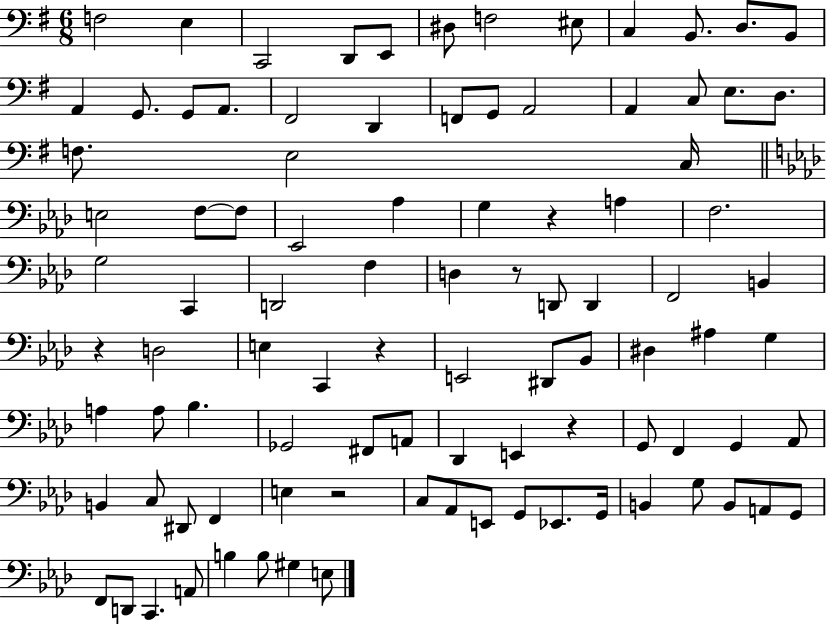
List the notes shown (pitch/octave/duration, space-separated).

F3/h E3/q C2/h D2/e E2/e D#3/e F3/h E#3/e C3/q B2/e. D3/e. B2/e A2/q G2/e. G2/e A2/e. F#2/h D2/q F2/e G2/e A2/h A2/q C3/e E3/e. D3/e. F3/e. E3/h C3/s E3/h F3/e F3/e Eb2/h Ab3/q G3/q R/q A3/q F3/h. G3/h C2/q D2/h F3/q D3/q R/e D2/e D2/q F2/h B2/q R/q D3/h E3/q C2/q R/q E2/h D#2/e Bb2/e D#3/q A#3/q G3/q A3/q A3/e Bb3/q. Gb2/h F#2/e A2/e Db2/q E2/q R/q G2/e F2/q G2/q Ab2/e B2/q C3/e D#2/e F2/q E3/q R/h C3/e Ab2/e E2/e G2/e Eb2/e. G2/s B2/q G3/e B2/e A2/e G2/e F2/e D2/e C2/q. A2/e B3/q B3/e G#3/q E3/e